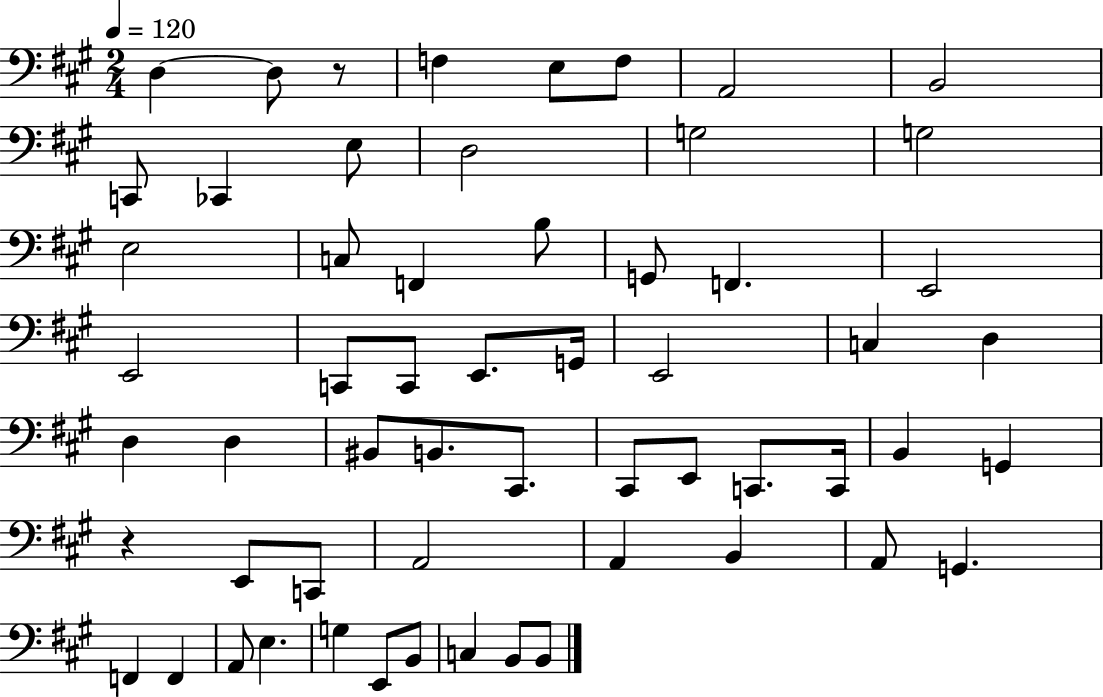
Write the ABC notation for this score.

X:1
T:
M:2/4
L:1/8
Q:1/4=120
K:A clef=bass
D,2- D, z | =F,2 E, =F, | A,,4 | B,,4 |
=C,, _C,,2 E, | D,4 | =G,4 | =G,4 |
E,4 | =C, =F,,2 B, | =G,, =F,,3 | E,,4 |
E,,4 | =C,, =C,, E,,3/2 =G,,/2 | E,,4 | =C,2 D,2 |
D,2 D,2 | ^B,, =B,,3/2 C,,3/2 | C,, E,, =C,,3/2 =C,,/2 | B,,2 =G,,2 |
z2 E,, =C,, | A,,4 | A,,2 B,,2 | A,, =G,,3 |
=F,,2 =F,,2 | A,, E,3 | =G,2 E,, B,, | =C,2 B,, B,, |]